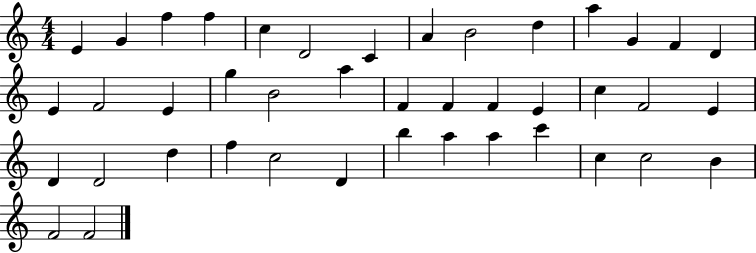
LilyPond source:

{
  \clef treble
  \numericTimeSignature
  \time 4/4
  \key c \major
  e'4 g'4 f''4 f''4 | c''4 d'2 c'4 | a'4 b'2 d''4 | a''4 g'4 f'4 d'4 | \break e'4 f'2 e'4 | g''4 b'2 a''4 | f'4 f'4 f'4 e'4 | c''4 f'2 e'4 | \break d'4 d'2 d''4 | f''4 c''2 d'4 | b''4 a''4 a''4 c'''4 | c''4 c''2 b'4 | \break f'2 f'2 | \bar "|."
}